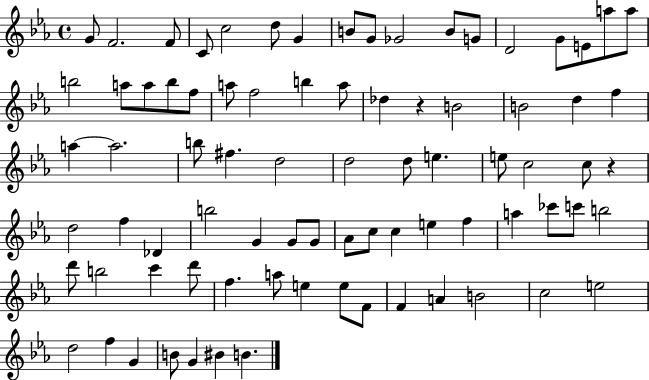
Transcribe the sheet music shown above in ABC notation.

X:1
T:
M:C
L:1/8
K:Eb
G F6 F | C c4 d G2 | =B G _G4 =B =G | D4 G =E =a =a |
=b4 =a =a =b f | =a f4 =b2 =a | _d2 z2 =B4 | =B4 d2 f2 |
=a2- =a6 | =b ^f3 d4 | d4 d =e3 | =e c4 c z2 |
d4 f2 _D2 | =b4 G2 G G | A c c2 =e2 f2 | =a2 _c' =c' =b4 |
d' =b4 c'2 d' | f3 =a =e2 =e F | F2 =A2 =B4 | c4 =e4 |
d4 f2 G2 | =B G2 ^B2 =B3 |]